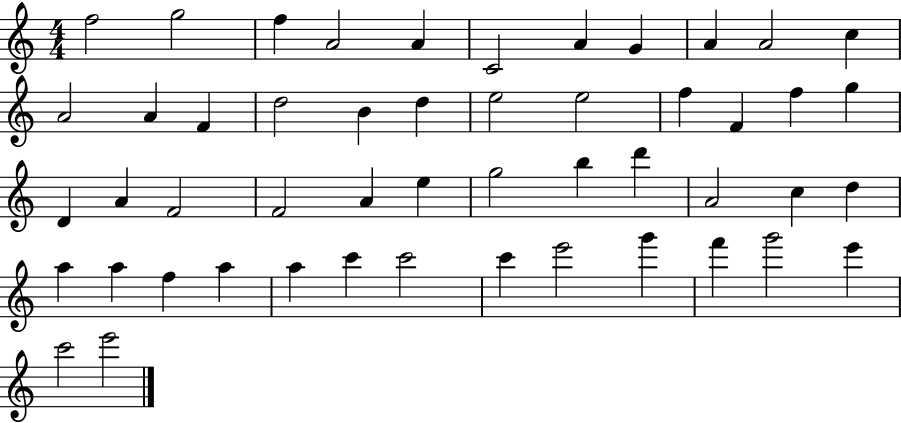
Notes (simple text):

F5/h G5/h F5/q A4/h A4/q C4/h A4/q G4/q A4/q A4/h C5/q A4/h A4/q F4/q D5/h B4/q D5/q E5/h E5/h F5/q F4/q F5/q G5/q D4/q A4/q F4/h F4/h A4/q E5/q G5/h B5/q D6/q A4/h C5/q D5/q A5/q A5/q F5/q A5/q A5/q C6/q C6/h C6/q E6/h G6/q F6/q G6/h E6/q C6/h E6/h